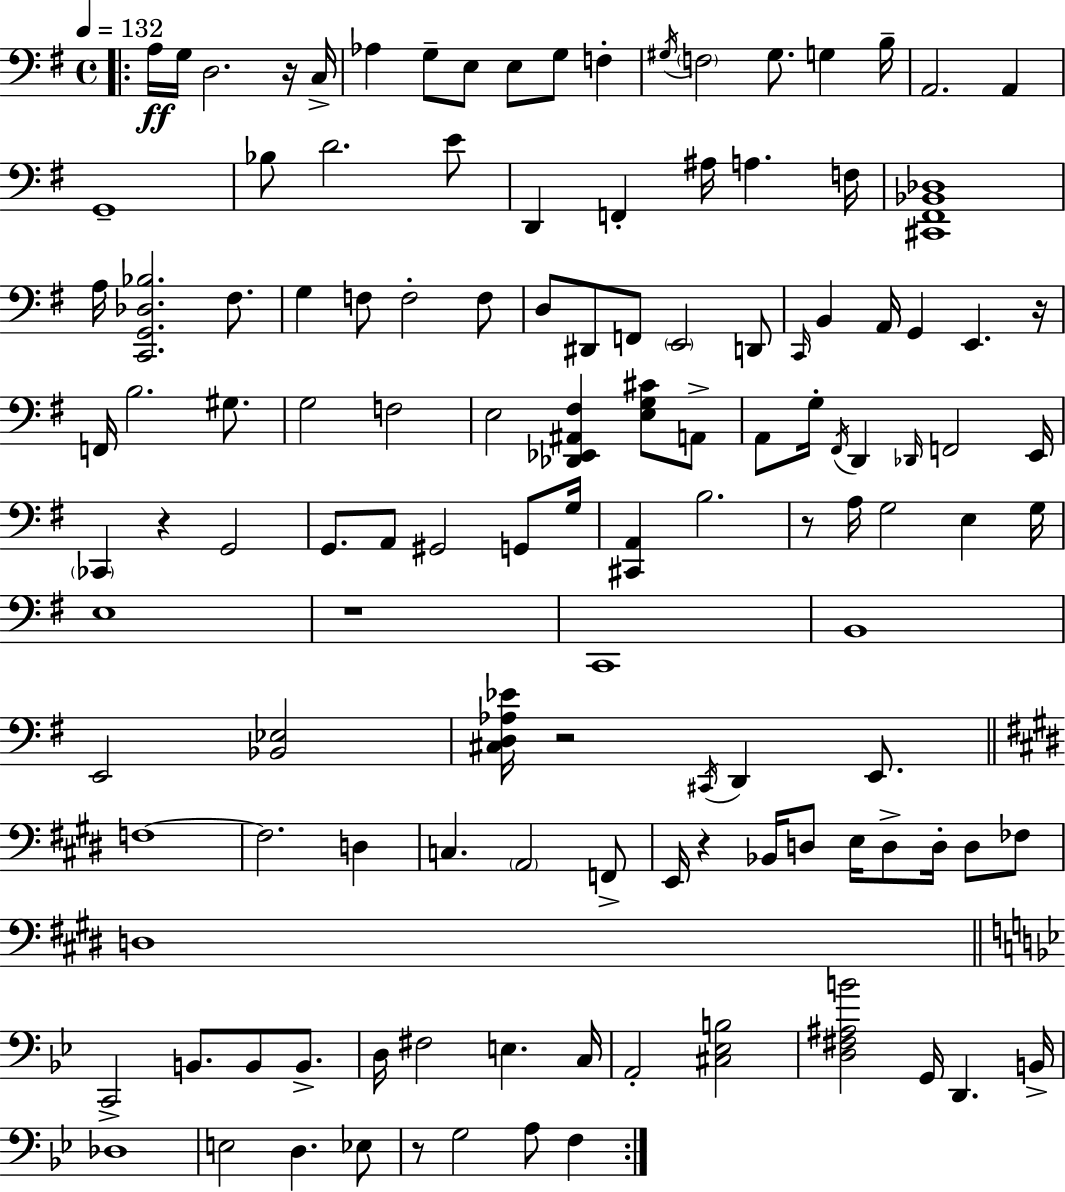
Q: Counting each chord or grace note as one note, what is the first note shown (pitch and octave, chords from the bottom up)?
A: A3